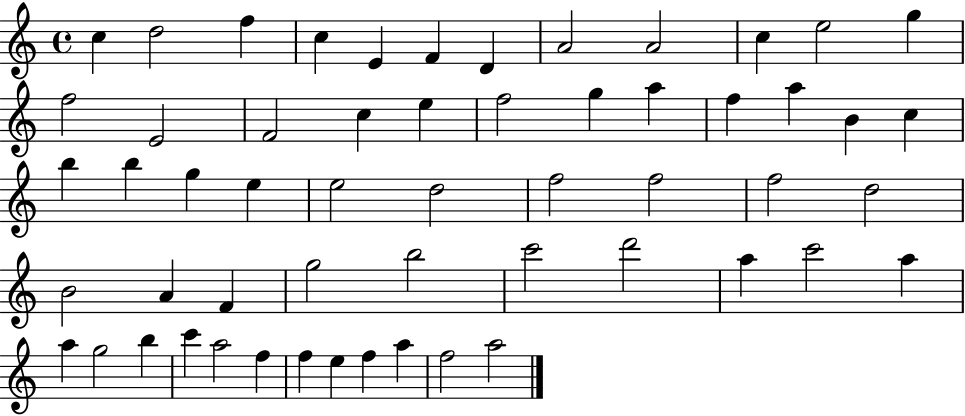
C5/q D5/h F5/q C5/q E4/q F4/q D4/q A4/h A4/h C5/q E5/h G5/q F5/h E4/h F4/h C5/q E5/q F5/h G5/q A5/q F5/q A5/q B4/q C5/q B5/q B5/q G5/q E5/q E5/h D5/h F5/h F5/h F5/h D5/h B4/h A4/q F4/q G5/h B5/h C6/h D6/h A5/q C6/h A5/q A5/q G5/h B5/q C6/q A5/h F5/q F5/q E5/q F5/q A5/q F5/h A5/h